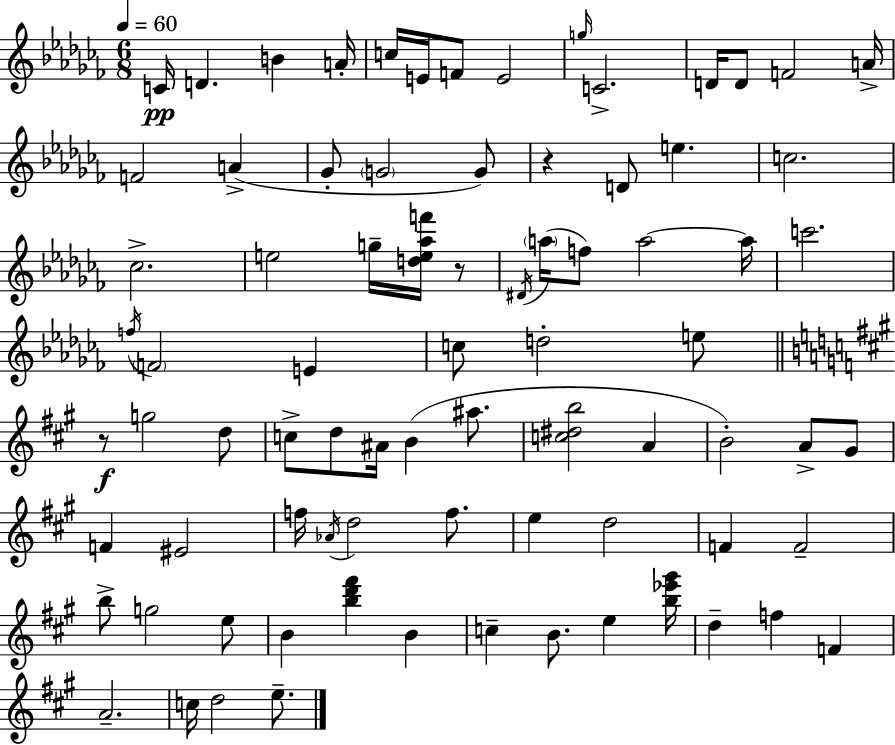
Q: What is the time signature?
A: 6/8